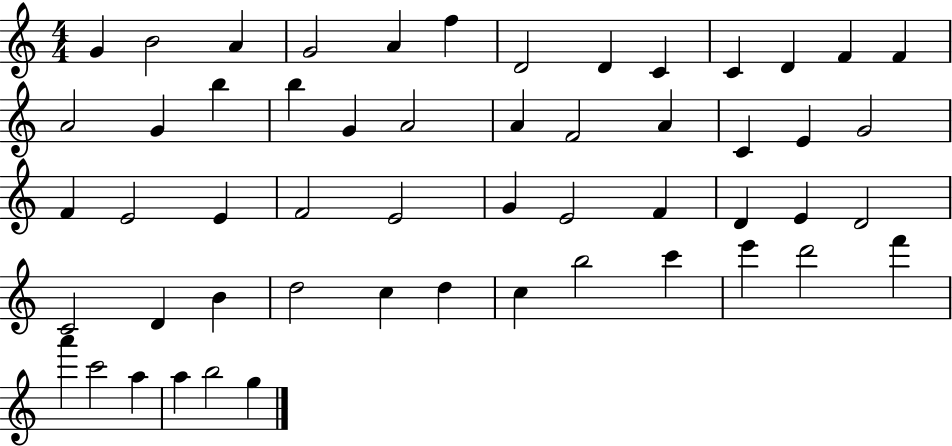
G4/q B4/h A4/q G4/h A4/q F5/q D4/h D4/q C4/q C4/q D4/q F4/q F4/q A4/h G4/q B5/q B5/q G4/q A4/h A4/q F4/h A4/q C4/q E4/q G4/h F4/q E4/h E4/q F4/h E4/h G4/q E4/h F4/q D4/q E4/q D4/h C4/h D4/q B4/q D5/h C5/q D5/q C5/q B5/h C6/q E6/q D6/h F6/q A6/q C6/h A5/q A5/q B5/h G5/q